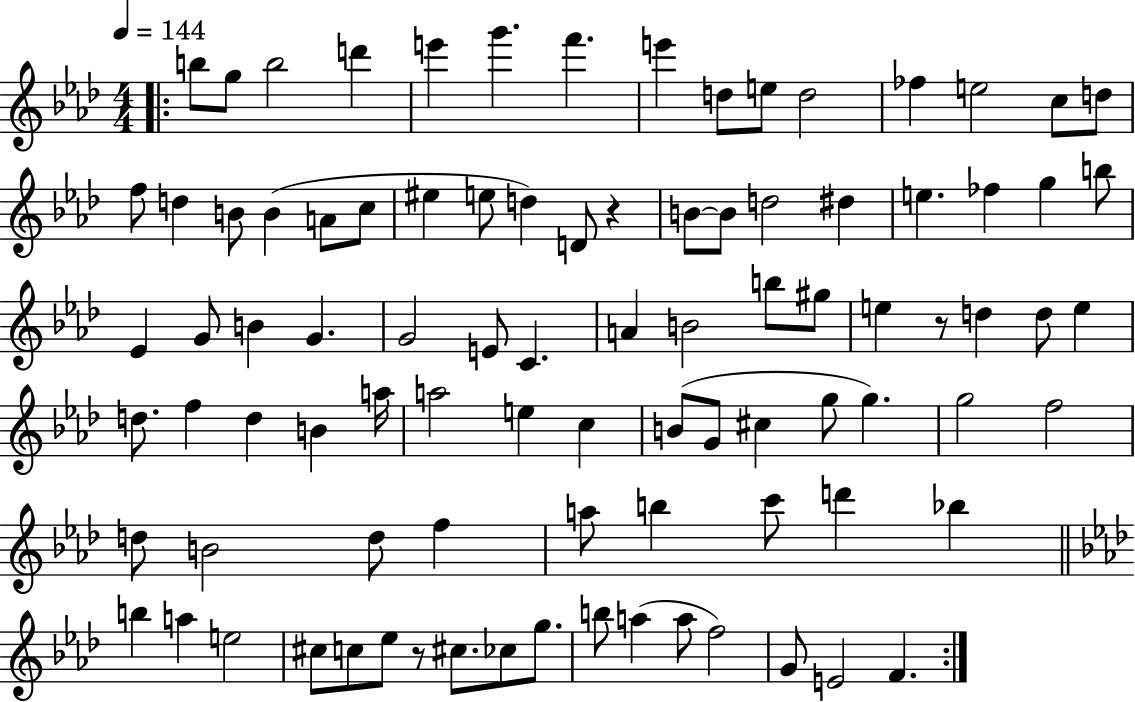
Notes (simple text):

B5/e G5/e B5/h D6/q E6/q G6/q. F6/q. E6/q D5/e E5/e D5/h Fb5/q E5/h C5/e D5/e F5/e D5/q B4/e B4/q A4/e C5/e E#5/q E5/e D5/q D4/e R/q B4/e B4/e D5/h D#5/q E5/q. Fb5/q G5/q B5/e Eb4/q G4/e B4/q G4/q. G4/h E4/e C4/q. A4/q B4/h B5/e G#5/e E5/q R/e D5/q D5/e E5/q D5/e. F5/q D5/q B4/q A5/s A5/h E5/q C5/q B4/e G4/e C#5/q G5/e G5/q. G5/h F5/h D5/e B4/h D5/e F5/q A5/e B5/q C6/e D6/q Bb5/q B5/q A5/q E5/h C#5/e C5/e Eb5/e R/e C#5/e. Cb5/e G5/e. B5/e A5/q A5/e F5/h G4/e E4/h F4/q.